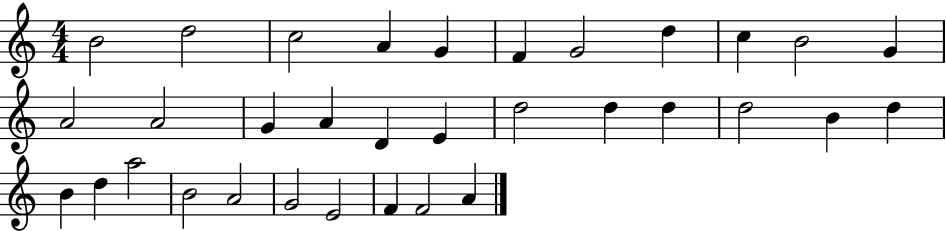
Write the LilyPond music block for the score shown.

{
  \clef treble
  \numericTimeSignature
  \time 4/4
  \key c \major
  b'2 d''2 | c''2 a'4 g'4 | f'4 g'2 d''4 | c''4 b'2 g'4 | \break a'2 a'2 | g'4 a'4 d'4 e'4 | d''2 d''4 d''4 | d''2 b'4 d''4 | \break b'4 d''4 a''2 | b'2 a'2 | g'2 e'2 | f'4 f'2 a'4 | \break \bar "|."
}